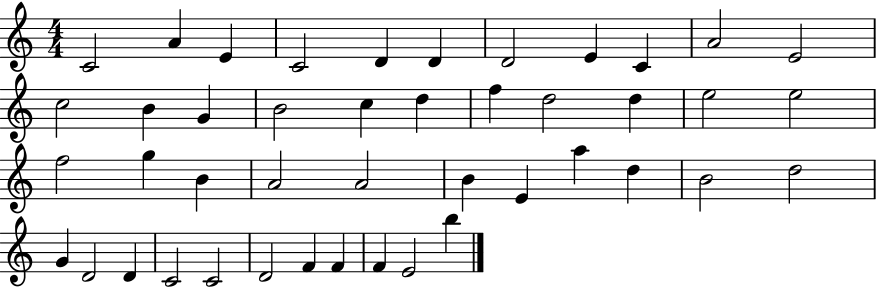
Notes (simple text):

C4/h A4/q E4/q C4/h D4/q D4/q D4/h E4/q C4/q A4/h E4/h C5/h B4/q G4/q B4/h C5/q D5/q F5/q D5/h D5/q E5/h E5/h F5/h G5/q B4/q A4/h A4/h B4/q E4/q A5/q D5/q B4/h D5/h G4/q D4/h D4/q C4/h C4/h D4/h F4/q F4/q F4/q E4/h B5/q